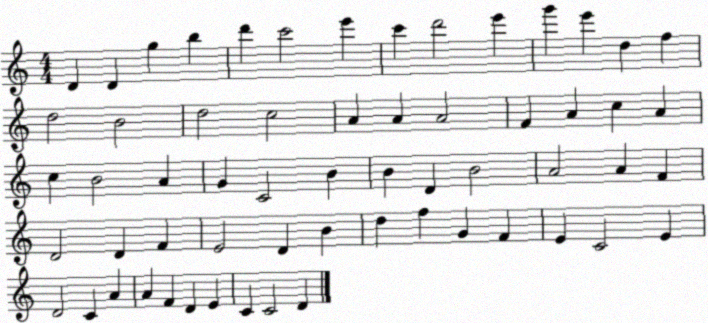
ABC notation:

X:1
T:
M:4/4
L:1/8
K:C
D2 D2 g2 b2 | d'2 c'4 e'2 | c'2 d'4 e'2 | g'2 e'2 d2 f2 |
d4 B4 | d4 c4 | A2 A2 A4 | F2 A2 c2 A2 |
c2 B4 A2 | G2 C4 B2 | B2 D2 B4 | A4 A2 F2 |
D4 D2 F2 | E4 D2 B2 | d2 f2 G2 F2 | E2 C4 E2 |
D4 C2 A2 | A2 F2 D2 E2 | C2 C4 D2 |]